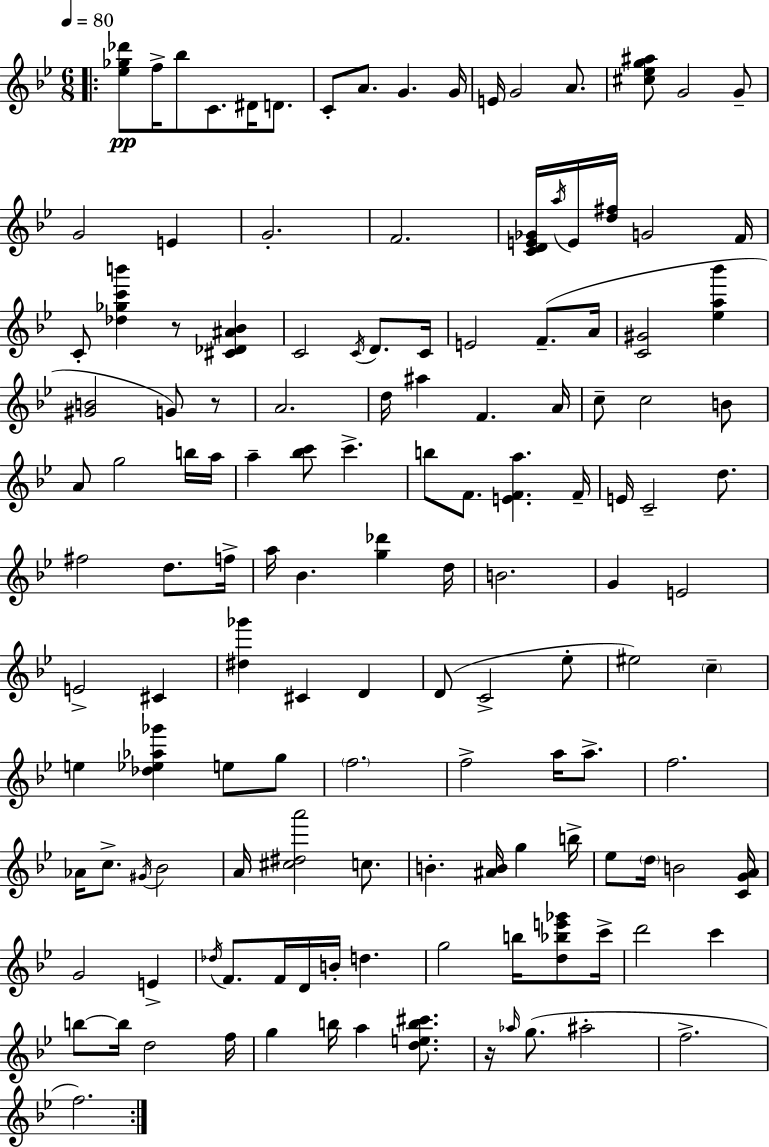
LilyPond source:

{
  \clef treble
  \numericTimeSignature
  \time 6/8
  \key bes \major
  \tempo 4 = 80
  \repeat volta 2 { \bar ".|:" <ees'' ges'' des'''>8\pp f''16-> bes''8 c'8. dis'16 d'8. | c'8-. a'8. g'4. g'16 | e'16 g'2 a'8. | <cis'' ees'' g'' ais''>8 g'2 g'8-- | \break g'2 e'4 | g'2.-. | f'2. | <c' d' e' ges'>16 \acciaccatura { a''16 } e'16 <d'' fis''>16 g'2 f'16 | \break c'8-. <des'' ges'' c''' b'''>4 r8 <cis' des' ais' bes'>4 | c'2 \acciaccatura { c'16 } d'8. c'16 | e'2 f'8.--( a'16 | <c' gis'>2 <ees'' a'' bes'''>4 | \break <gis' b'>2 g'8) r8 | a'2. | d''16 ais''4 f'4. a'16 | c''8-- c''2 b'8 | \break a'8 g''2 b''16 a''16 | a''4-- <bes'' c'''>8 c'''4.-> | b''8 f'8. <e' f' a''>4. f'16-- | e'16 c'2-- d''8. | \break fis''2 d''8. f''16-> | a''16 bes'4. <g'' des'''>4 d''16 | b'2. | g'4 e'2 | \break e'2-> cis'4 | <dis'' ges'''>4 cis'4 d'4 | d'8( c'2-> ees''8-. | eis''2) \parenthesize c''4-- | \break e''4 <des'' ees'' aes'' ges'''>4 e''8 g''8 | \parenthesize f''2. | f''2-> a''16 a''8.-> | f''2. | \break aes'16 c''8.-> \acciaccatura { gis'16 } bes'2 | a'16 <cis'' dis'' a'''>2 c''8. | b'4.-. <ais' b'>16 g''4 b''16-> | ees''8 \parenthesize d''16 b'2 <c' g' a'>16 | \break g'2 e'4-> | \acciaccatura { des''16 } f'8. f'16 d'16 b'16-. d''4. | g''2 b''16 <d'' bes'' e''' ges'''>8 c'''16-> | d'''2 c'''4 | \break b''8~ b''16 d''2 f''16 | g''4 b''16 a''4 <d'' e'' b'' cis'''>8. | r16 \grace { aes''16 } g''8.( ais''2-. | f''2.-> | \break f''2.) | }
}